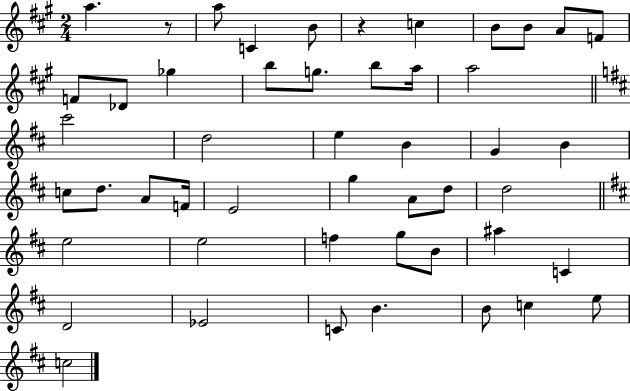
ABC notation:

X:1
T:
M:2/4
L:1/8
K:A
a3 z | a =C2 B | z2 =c2 | B B A =F |
=F _D _g2 | b =g3/2 b a/2 | a4 ||
K:D
c'4 | d4 | e2 B2 | G2 B2 |
=c d3/2 A =F/2 | E4 | g2 A d | d4 ||
K:D
e4 | e4 | =f2 g B | ^a2 =C2 |
D4 | _E4 | =C B3 | B =c2 e |
=c4 |]